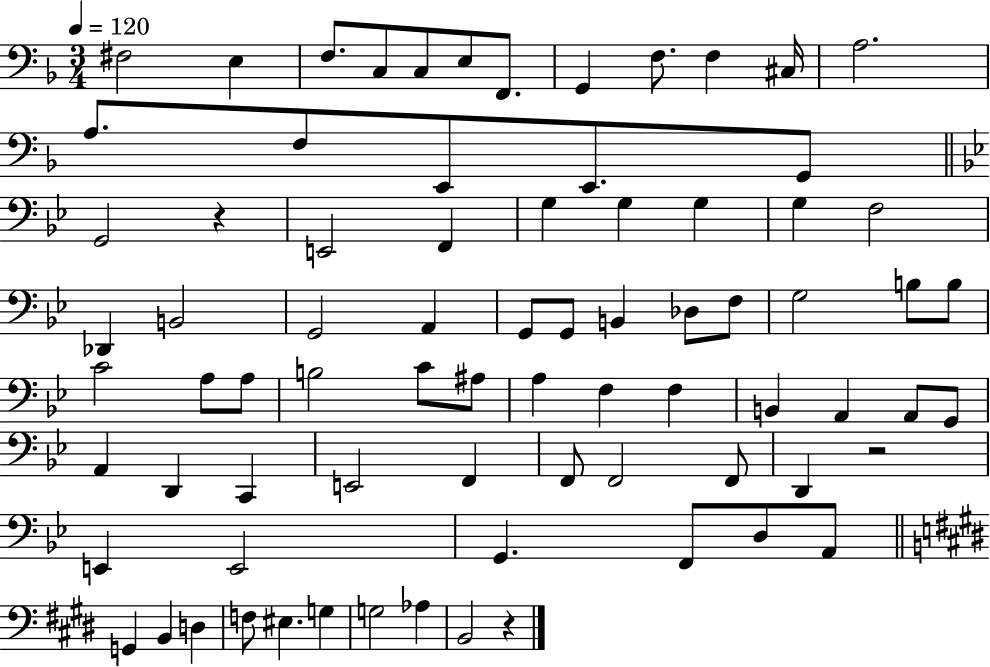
F#3/h E3/q F3/e. C3/e C3/e E3/e F2/e. G2/q F3/e. F3/q C#3/s A3/h. A3/e. F3/e E2/e E2/e. G2/e G2/h R/q E2/h F2/q G3/q G3/q G3/q G3/q F3/h Db2/q B2/h G2/h A2/q G2/e G2/e B2/q Db3/e F3/e G3/h B3/e B3/e C4/h A3/e A3/e B3/h C4/e A#3/e A3/q F3/q F3/q B2/q A2/q A2/e G2/e A2/q D2/q C2/q E2/h F2/q F2/e F2/h F2/e D2/q R/h E2/q E2/h G2/q. F2/e D3/e A2/e G2/q B2/q D3/q F3/e E#3/q. G3/q G3/h Ab3/q B2/h R/q